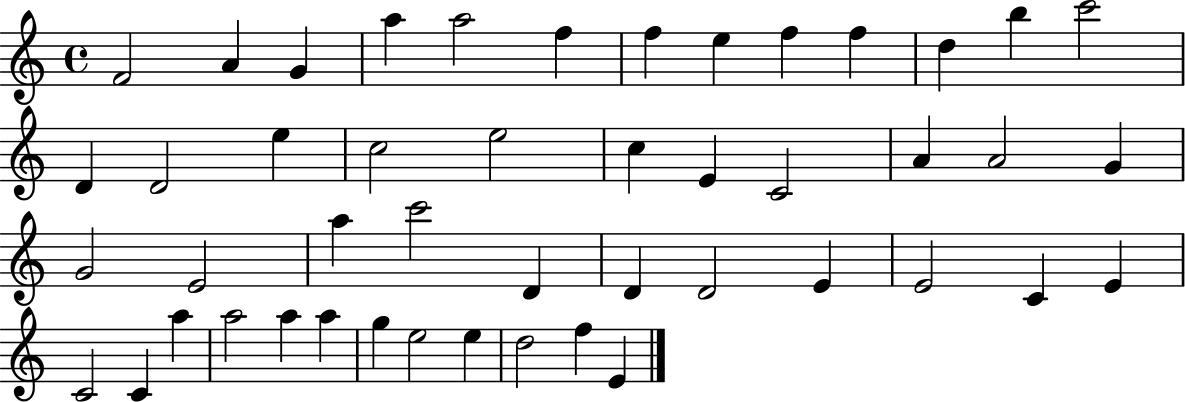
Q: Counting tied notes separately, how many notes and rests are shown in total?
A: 47